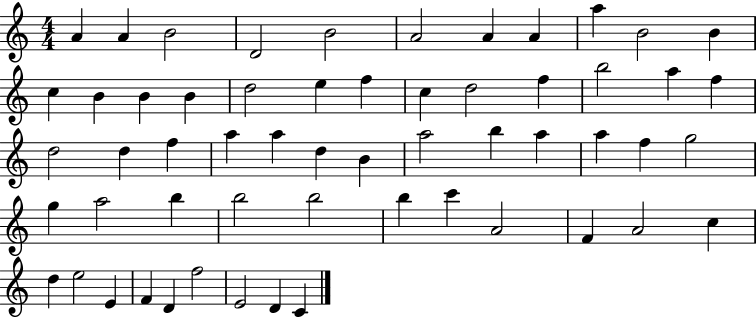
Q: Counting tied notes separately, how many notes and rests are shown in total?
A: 57